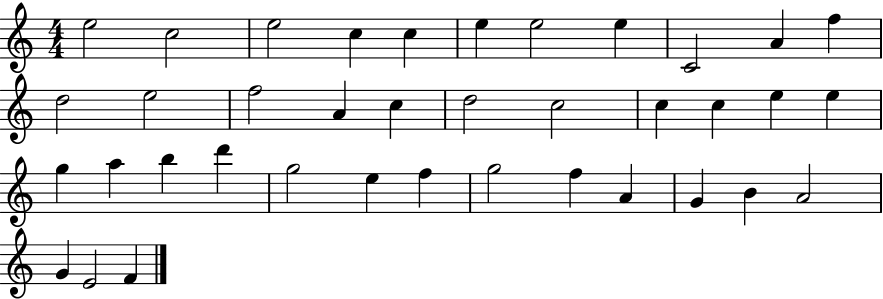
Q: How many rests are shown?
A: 0